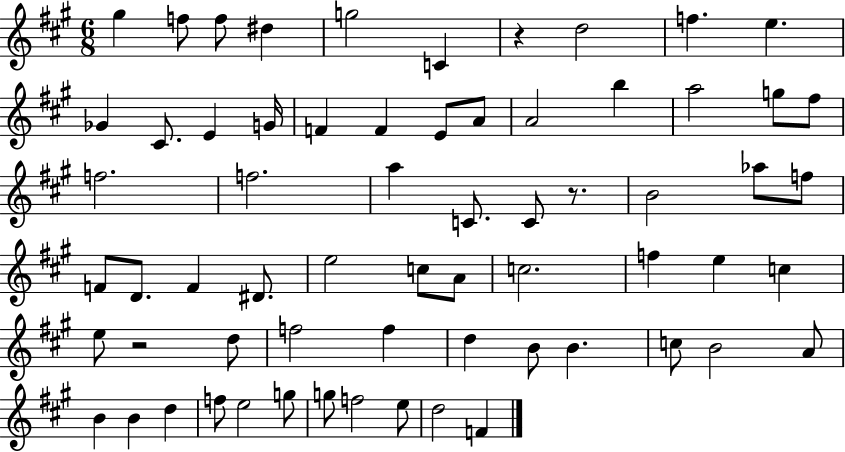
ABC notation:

X:1
T:
M:6/8
L:1/8
K:A
g2 =f =f ^d2 | =g4 =C2 | z2 d4 | =f3 e3 |
_G2 C3/2 E2 =G/2 | =F2 =F2 E A | A4 b2 | a4 =g f |
=f6 | =f6 | a2 =C3/2 =C z3/2 | B4 _a =f |
=F D3/2 =F2 ^D3/2 | e4 =c A | =c6 | =f2 e2 =c2 |
e z4 d | =f4 =f2 | d2 B B3 | =c B4 A |
B2 B2 d2 | =f e4 =g | =g =f4 e | d4 =F2 |]